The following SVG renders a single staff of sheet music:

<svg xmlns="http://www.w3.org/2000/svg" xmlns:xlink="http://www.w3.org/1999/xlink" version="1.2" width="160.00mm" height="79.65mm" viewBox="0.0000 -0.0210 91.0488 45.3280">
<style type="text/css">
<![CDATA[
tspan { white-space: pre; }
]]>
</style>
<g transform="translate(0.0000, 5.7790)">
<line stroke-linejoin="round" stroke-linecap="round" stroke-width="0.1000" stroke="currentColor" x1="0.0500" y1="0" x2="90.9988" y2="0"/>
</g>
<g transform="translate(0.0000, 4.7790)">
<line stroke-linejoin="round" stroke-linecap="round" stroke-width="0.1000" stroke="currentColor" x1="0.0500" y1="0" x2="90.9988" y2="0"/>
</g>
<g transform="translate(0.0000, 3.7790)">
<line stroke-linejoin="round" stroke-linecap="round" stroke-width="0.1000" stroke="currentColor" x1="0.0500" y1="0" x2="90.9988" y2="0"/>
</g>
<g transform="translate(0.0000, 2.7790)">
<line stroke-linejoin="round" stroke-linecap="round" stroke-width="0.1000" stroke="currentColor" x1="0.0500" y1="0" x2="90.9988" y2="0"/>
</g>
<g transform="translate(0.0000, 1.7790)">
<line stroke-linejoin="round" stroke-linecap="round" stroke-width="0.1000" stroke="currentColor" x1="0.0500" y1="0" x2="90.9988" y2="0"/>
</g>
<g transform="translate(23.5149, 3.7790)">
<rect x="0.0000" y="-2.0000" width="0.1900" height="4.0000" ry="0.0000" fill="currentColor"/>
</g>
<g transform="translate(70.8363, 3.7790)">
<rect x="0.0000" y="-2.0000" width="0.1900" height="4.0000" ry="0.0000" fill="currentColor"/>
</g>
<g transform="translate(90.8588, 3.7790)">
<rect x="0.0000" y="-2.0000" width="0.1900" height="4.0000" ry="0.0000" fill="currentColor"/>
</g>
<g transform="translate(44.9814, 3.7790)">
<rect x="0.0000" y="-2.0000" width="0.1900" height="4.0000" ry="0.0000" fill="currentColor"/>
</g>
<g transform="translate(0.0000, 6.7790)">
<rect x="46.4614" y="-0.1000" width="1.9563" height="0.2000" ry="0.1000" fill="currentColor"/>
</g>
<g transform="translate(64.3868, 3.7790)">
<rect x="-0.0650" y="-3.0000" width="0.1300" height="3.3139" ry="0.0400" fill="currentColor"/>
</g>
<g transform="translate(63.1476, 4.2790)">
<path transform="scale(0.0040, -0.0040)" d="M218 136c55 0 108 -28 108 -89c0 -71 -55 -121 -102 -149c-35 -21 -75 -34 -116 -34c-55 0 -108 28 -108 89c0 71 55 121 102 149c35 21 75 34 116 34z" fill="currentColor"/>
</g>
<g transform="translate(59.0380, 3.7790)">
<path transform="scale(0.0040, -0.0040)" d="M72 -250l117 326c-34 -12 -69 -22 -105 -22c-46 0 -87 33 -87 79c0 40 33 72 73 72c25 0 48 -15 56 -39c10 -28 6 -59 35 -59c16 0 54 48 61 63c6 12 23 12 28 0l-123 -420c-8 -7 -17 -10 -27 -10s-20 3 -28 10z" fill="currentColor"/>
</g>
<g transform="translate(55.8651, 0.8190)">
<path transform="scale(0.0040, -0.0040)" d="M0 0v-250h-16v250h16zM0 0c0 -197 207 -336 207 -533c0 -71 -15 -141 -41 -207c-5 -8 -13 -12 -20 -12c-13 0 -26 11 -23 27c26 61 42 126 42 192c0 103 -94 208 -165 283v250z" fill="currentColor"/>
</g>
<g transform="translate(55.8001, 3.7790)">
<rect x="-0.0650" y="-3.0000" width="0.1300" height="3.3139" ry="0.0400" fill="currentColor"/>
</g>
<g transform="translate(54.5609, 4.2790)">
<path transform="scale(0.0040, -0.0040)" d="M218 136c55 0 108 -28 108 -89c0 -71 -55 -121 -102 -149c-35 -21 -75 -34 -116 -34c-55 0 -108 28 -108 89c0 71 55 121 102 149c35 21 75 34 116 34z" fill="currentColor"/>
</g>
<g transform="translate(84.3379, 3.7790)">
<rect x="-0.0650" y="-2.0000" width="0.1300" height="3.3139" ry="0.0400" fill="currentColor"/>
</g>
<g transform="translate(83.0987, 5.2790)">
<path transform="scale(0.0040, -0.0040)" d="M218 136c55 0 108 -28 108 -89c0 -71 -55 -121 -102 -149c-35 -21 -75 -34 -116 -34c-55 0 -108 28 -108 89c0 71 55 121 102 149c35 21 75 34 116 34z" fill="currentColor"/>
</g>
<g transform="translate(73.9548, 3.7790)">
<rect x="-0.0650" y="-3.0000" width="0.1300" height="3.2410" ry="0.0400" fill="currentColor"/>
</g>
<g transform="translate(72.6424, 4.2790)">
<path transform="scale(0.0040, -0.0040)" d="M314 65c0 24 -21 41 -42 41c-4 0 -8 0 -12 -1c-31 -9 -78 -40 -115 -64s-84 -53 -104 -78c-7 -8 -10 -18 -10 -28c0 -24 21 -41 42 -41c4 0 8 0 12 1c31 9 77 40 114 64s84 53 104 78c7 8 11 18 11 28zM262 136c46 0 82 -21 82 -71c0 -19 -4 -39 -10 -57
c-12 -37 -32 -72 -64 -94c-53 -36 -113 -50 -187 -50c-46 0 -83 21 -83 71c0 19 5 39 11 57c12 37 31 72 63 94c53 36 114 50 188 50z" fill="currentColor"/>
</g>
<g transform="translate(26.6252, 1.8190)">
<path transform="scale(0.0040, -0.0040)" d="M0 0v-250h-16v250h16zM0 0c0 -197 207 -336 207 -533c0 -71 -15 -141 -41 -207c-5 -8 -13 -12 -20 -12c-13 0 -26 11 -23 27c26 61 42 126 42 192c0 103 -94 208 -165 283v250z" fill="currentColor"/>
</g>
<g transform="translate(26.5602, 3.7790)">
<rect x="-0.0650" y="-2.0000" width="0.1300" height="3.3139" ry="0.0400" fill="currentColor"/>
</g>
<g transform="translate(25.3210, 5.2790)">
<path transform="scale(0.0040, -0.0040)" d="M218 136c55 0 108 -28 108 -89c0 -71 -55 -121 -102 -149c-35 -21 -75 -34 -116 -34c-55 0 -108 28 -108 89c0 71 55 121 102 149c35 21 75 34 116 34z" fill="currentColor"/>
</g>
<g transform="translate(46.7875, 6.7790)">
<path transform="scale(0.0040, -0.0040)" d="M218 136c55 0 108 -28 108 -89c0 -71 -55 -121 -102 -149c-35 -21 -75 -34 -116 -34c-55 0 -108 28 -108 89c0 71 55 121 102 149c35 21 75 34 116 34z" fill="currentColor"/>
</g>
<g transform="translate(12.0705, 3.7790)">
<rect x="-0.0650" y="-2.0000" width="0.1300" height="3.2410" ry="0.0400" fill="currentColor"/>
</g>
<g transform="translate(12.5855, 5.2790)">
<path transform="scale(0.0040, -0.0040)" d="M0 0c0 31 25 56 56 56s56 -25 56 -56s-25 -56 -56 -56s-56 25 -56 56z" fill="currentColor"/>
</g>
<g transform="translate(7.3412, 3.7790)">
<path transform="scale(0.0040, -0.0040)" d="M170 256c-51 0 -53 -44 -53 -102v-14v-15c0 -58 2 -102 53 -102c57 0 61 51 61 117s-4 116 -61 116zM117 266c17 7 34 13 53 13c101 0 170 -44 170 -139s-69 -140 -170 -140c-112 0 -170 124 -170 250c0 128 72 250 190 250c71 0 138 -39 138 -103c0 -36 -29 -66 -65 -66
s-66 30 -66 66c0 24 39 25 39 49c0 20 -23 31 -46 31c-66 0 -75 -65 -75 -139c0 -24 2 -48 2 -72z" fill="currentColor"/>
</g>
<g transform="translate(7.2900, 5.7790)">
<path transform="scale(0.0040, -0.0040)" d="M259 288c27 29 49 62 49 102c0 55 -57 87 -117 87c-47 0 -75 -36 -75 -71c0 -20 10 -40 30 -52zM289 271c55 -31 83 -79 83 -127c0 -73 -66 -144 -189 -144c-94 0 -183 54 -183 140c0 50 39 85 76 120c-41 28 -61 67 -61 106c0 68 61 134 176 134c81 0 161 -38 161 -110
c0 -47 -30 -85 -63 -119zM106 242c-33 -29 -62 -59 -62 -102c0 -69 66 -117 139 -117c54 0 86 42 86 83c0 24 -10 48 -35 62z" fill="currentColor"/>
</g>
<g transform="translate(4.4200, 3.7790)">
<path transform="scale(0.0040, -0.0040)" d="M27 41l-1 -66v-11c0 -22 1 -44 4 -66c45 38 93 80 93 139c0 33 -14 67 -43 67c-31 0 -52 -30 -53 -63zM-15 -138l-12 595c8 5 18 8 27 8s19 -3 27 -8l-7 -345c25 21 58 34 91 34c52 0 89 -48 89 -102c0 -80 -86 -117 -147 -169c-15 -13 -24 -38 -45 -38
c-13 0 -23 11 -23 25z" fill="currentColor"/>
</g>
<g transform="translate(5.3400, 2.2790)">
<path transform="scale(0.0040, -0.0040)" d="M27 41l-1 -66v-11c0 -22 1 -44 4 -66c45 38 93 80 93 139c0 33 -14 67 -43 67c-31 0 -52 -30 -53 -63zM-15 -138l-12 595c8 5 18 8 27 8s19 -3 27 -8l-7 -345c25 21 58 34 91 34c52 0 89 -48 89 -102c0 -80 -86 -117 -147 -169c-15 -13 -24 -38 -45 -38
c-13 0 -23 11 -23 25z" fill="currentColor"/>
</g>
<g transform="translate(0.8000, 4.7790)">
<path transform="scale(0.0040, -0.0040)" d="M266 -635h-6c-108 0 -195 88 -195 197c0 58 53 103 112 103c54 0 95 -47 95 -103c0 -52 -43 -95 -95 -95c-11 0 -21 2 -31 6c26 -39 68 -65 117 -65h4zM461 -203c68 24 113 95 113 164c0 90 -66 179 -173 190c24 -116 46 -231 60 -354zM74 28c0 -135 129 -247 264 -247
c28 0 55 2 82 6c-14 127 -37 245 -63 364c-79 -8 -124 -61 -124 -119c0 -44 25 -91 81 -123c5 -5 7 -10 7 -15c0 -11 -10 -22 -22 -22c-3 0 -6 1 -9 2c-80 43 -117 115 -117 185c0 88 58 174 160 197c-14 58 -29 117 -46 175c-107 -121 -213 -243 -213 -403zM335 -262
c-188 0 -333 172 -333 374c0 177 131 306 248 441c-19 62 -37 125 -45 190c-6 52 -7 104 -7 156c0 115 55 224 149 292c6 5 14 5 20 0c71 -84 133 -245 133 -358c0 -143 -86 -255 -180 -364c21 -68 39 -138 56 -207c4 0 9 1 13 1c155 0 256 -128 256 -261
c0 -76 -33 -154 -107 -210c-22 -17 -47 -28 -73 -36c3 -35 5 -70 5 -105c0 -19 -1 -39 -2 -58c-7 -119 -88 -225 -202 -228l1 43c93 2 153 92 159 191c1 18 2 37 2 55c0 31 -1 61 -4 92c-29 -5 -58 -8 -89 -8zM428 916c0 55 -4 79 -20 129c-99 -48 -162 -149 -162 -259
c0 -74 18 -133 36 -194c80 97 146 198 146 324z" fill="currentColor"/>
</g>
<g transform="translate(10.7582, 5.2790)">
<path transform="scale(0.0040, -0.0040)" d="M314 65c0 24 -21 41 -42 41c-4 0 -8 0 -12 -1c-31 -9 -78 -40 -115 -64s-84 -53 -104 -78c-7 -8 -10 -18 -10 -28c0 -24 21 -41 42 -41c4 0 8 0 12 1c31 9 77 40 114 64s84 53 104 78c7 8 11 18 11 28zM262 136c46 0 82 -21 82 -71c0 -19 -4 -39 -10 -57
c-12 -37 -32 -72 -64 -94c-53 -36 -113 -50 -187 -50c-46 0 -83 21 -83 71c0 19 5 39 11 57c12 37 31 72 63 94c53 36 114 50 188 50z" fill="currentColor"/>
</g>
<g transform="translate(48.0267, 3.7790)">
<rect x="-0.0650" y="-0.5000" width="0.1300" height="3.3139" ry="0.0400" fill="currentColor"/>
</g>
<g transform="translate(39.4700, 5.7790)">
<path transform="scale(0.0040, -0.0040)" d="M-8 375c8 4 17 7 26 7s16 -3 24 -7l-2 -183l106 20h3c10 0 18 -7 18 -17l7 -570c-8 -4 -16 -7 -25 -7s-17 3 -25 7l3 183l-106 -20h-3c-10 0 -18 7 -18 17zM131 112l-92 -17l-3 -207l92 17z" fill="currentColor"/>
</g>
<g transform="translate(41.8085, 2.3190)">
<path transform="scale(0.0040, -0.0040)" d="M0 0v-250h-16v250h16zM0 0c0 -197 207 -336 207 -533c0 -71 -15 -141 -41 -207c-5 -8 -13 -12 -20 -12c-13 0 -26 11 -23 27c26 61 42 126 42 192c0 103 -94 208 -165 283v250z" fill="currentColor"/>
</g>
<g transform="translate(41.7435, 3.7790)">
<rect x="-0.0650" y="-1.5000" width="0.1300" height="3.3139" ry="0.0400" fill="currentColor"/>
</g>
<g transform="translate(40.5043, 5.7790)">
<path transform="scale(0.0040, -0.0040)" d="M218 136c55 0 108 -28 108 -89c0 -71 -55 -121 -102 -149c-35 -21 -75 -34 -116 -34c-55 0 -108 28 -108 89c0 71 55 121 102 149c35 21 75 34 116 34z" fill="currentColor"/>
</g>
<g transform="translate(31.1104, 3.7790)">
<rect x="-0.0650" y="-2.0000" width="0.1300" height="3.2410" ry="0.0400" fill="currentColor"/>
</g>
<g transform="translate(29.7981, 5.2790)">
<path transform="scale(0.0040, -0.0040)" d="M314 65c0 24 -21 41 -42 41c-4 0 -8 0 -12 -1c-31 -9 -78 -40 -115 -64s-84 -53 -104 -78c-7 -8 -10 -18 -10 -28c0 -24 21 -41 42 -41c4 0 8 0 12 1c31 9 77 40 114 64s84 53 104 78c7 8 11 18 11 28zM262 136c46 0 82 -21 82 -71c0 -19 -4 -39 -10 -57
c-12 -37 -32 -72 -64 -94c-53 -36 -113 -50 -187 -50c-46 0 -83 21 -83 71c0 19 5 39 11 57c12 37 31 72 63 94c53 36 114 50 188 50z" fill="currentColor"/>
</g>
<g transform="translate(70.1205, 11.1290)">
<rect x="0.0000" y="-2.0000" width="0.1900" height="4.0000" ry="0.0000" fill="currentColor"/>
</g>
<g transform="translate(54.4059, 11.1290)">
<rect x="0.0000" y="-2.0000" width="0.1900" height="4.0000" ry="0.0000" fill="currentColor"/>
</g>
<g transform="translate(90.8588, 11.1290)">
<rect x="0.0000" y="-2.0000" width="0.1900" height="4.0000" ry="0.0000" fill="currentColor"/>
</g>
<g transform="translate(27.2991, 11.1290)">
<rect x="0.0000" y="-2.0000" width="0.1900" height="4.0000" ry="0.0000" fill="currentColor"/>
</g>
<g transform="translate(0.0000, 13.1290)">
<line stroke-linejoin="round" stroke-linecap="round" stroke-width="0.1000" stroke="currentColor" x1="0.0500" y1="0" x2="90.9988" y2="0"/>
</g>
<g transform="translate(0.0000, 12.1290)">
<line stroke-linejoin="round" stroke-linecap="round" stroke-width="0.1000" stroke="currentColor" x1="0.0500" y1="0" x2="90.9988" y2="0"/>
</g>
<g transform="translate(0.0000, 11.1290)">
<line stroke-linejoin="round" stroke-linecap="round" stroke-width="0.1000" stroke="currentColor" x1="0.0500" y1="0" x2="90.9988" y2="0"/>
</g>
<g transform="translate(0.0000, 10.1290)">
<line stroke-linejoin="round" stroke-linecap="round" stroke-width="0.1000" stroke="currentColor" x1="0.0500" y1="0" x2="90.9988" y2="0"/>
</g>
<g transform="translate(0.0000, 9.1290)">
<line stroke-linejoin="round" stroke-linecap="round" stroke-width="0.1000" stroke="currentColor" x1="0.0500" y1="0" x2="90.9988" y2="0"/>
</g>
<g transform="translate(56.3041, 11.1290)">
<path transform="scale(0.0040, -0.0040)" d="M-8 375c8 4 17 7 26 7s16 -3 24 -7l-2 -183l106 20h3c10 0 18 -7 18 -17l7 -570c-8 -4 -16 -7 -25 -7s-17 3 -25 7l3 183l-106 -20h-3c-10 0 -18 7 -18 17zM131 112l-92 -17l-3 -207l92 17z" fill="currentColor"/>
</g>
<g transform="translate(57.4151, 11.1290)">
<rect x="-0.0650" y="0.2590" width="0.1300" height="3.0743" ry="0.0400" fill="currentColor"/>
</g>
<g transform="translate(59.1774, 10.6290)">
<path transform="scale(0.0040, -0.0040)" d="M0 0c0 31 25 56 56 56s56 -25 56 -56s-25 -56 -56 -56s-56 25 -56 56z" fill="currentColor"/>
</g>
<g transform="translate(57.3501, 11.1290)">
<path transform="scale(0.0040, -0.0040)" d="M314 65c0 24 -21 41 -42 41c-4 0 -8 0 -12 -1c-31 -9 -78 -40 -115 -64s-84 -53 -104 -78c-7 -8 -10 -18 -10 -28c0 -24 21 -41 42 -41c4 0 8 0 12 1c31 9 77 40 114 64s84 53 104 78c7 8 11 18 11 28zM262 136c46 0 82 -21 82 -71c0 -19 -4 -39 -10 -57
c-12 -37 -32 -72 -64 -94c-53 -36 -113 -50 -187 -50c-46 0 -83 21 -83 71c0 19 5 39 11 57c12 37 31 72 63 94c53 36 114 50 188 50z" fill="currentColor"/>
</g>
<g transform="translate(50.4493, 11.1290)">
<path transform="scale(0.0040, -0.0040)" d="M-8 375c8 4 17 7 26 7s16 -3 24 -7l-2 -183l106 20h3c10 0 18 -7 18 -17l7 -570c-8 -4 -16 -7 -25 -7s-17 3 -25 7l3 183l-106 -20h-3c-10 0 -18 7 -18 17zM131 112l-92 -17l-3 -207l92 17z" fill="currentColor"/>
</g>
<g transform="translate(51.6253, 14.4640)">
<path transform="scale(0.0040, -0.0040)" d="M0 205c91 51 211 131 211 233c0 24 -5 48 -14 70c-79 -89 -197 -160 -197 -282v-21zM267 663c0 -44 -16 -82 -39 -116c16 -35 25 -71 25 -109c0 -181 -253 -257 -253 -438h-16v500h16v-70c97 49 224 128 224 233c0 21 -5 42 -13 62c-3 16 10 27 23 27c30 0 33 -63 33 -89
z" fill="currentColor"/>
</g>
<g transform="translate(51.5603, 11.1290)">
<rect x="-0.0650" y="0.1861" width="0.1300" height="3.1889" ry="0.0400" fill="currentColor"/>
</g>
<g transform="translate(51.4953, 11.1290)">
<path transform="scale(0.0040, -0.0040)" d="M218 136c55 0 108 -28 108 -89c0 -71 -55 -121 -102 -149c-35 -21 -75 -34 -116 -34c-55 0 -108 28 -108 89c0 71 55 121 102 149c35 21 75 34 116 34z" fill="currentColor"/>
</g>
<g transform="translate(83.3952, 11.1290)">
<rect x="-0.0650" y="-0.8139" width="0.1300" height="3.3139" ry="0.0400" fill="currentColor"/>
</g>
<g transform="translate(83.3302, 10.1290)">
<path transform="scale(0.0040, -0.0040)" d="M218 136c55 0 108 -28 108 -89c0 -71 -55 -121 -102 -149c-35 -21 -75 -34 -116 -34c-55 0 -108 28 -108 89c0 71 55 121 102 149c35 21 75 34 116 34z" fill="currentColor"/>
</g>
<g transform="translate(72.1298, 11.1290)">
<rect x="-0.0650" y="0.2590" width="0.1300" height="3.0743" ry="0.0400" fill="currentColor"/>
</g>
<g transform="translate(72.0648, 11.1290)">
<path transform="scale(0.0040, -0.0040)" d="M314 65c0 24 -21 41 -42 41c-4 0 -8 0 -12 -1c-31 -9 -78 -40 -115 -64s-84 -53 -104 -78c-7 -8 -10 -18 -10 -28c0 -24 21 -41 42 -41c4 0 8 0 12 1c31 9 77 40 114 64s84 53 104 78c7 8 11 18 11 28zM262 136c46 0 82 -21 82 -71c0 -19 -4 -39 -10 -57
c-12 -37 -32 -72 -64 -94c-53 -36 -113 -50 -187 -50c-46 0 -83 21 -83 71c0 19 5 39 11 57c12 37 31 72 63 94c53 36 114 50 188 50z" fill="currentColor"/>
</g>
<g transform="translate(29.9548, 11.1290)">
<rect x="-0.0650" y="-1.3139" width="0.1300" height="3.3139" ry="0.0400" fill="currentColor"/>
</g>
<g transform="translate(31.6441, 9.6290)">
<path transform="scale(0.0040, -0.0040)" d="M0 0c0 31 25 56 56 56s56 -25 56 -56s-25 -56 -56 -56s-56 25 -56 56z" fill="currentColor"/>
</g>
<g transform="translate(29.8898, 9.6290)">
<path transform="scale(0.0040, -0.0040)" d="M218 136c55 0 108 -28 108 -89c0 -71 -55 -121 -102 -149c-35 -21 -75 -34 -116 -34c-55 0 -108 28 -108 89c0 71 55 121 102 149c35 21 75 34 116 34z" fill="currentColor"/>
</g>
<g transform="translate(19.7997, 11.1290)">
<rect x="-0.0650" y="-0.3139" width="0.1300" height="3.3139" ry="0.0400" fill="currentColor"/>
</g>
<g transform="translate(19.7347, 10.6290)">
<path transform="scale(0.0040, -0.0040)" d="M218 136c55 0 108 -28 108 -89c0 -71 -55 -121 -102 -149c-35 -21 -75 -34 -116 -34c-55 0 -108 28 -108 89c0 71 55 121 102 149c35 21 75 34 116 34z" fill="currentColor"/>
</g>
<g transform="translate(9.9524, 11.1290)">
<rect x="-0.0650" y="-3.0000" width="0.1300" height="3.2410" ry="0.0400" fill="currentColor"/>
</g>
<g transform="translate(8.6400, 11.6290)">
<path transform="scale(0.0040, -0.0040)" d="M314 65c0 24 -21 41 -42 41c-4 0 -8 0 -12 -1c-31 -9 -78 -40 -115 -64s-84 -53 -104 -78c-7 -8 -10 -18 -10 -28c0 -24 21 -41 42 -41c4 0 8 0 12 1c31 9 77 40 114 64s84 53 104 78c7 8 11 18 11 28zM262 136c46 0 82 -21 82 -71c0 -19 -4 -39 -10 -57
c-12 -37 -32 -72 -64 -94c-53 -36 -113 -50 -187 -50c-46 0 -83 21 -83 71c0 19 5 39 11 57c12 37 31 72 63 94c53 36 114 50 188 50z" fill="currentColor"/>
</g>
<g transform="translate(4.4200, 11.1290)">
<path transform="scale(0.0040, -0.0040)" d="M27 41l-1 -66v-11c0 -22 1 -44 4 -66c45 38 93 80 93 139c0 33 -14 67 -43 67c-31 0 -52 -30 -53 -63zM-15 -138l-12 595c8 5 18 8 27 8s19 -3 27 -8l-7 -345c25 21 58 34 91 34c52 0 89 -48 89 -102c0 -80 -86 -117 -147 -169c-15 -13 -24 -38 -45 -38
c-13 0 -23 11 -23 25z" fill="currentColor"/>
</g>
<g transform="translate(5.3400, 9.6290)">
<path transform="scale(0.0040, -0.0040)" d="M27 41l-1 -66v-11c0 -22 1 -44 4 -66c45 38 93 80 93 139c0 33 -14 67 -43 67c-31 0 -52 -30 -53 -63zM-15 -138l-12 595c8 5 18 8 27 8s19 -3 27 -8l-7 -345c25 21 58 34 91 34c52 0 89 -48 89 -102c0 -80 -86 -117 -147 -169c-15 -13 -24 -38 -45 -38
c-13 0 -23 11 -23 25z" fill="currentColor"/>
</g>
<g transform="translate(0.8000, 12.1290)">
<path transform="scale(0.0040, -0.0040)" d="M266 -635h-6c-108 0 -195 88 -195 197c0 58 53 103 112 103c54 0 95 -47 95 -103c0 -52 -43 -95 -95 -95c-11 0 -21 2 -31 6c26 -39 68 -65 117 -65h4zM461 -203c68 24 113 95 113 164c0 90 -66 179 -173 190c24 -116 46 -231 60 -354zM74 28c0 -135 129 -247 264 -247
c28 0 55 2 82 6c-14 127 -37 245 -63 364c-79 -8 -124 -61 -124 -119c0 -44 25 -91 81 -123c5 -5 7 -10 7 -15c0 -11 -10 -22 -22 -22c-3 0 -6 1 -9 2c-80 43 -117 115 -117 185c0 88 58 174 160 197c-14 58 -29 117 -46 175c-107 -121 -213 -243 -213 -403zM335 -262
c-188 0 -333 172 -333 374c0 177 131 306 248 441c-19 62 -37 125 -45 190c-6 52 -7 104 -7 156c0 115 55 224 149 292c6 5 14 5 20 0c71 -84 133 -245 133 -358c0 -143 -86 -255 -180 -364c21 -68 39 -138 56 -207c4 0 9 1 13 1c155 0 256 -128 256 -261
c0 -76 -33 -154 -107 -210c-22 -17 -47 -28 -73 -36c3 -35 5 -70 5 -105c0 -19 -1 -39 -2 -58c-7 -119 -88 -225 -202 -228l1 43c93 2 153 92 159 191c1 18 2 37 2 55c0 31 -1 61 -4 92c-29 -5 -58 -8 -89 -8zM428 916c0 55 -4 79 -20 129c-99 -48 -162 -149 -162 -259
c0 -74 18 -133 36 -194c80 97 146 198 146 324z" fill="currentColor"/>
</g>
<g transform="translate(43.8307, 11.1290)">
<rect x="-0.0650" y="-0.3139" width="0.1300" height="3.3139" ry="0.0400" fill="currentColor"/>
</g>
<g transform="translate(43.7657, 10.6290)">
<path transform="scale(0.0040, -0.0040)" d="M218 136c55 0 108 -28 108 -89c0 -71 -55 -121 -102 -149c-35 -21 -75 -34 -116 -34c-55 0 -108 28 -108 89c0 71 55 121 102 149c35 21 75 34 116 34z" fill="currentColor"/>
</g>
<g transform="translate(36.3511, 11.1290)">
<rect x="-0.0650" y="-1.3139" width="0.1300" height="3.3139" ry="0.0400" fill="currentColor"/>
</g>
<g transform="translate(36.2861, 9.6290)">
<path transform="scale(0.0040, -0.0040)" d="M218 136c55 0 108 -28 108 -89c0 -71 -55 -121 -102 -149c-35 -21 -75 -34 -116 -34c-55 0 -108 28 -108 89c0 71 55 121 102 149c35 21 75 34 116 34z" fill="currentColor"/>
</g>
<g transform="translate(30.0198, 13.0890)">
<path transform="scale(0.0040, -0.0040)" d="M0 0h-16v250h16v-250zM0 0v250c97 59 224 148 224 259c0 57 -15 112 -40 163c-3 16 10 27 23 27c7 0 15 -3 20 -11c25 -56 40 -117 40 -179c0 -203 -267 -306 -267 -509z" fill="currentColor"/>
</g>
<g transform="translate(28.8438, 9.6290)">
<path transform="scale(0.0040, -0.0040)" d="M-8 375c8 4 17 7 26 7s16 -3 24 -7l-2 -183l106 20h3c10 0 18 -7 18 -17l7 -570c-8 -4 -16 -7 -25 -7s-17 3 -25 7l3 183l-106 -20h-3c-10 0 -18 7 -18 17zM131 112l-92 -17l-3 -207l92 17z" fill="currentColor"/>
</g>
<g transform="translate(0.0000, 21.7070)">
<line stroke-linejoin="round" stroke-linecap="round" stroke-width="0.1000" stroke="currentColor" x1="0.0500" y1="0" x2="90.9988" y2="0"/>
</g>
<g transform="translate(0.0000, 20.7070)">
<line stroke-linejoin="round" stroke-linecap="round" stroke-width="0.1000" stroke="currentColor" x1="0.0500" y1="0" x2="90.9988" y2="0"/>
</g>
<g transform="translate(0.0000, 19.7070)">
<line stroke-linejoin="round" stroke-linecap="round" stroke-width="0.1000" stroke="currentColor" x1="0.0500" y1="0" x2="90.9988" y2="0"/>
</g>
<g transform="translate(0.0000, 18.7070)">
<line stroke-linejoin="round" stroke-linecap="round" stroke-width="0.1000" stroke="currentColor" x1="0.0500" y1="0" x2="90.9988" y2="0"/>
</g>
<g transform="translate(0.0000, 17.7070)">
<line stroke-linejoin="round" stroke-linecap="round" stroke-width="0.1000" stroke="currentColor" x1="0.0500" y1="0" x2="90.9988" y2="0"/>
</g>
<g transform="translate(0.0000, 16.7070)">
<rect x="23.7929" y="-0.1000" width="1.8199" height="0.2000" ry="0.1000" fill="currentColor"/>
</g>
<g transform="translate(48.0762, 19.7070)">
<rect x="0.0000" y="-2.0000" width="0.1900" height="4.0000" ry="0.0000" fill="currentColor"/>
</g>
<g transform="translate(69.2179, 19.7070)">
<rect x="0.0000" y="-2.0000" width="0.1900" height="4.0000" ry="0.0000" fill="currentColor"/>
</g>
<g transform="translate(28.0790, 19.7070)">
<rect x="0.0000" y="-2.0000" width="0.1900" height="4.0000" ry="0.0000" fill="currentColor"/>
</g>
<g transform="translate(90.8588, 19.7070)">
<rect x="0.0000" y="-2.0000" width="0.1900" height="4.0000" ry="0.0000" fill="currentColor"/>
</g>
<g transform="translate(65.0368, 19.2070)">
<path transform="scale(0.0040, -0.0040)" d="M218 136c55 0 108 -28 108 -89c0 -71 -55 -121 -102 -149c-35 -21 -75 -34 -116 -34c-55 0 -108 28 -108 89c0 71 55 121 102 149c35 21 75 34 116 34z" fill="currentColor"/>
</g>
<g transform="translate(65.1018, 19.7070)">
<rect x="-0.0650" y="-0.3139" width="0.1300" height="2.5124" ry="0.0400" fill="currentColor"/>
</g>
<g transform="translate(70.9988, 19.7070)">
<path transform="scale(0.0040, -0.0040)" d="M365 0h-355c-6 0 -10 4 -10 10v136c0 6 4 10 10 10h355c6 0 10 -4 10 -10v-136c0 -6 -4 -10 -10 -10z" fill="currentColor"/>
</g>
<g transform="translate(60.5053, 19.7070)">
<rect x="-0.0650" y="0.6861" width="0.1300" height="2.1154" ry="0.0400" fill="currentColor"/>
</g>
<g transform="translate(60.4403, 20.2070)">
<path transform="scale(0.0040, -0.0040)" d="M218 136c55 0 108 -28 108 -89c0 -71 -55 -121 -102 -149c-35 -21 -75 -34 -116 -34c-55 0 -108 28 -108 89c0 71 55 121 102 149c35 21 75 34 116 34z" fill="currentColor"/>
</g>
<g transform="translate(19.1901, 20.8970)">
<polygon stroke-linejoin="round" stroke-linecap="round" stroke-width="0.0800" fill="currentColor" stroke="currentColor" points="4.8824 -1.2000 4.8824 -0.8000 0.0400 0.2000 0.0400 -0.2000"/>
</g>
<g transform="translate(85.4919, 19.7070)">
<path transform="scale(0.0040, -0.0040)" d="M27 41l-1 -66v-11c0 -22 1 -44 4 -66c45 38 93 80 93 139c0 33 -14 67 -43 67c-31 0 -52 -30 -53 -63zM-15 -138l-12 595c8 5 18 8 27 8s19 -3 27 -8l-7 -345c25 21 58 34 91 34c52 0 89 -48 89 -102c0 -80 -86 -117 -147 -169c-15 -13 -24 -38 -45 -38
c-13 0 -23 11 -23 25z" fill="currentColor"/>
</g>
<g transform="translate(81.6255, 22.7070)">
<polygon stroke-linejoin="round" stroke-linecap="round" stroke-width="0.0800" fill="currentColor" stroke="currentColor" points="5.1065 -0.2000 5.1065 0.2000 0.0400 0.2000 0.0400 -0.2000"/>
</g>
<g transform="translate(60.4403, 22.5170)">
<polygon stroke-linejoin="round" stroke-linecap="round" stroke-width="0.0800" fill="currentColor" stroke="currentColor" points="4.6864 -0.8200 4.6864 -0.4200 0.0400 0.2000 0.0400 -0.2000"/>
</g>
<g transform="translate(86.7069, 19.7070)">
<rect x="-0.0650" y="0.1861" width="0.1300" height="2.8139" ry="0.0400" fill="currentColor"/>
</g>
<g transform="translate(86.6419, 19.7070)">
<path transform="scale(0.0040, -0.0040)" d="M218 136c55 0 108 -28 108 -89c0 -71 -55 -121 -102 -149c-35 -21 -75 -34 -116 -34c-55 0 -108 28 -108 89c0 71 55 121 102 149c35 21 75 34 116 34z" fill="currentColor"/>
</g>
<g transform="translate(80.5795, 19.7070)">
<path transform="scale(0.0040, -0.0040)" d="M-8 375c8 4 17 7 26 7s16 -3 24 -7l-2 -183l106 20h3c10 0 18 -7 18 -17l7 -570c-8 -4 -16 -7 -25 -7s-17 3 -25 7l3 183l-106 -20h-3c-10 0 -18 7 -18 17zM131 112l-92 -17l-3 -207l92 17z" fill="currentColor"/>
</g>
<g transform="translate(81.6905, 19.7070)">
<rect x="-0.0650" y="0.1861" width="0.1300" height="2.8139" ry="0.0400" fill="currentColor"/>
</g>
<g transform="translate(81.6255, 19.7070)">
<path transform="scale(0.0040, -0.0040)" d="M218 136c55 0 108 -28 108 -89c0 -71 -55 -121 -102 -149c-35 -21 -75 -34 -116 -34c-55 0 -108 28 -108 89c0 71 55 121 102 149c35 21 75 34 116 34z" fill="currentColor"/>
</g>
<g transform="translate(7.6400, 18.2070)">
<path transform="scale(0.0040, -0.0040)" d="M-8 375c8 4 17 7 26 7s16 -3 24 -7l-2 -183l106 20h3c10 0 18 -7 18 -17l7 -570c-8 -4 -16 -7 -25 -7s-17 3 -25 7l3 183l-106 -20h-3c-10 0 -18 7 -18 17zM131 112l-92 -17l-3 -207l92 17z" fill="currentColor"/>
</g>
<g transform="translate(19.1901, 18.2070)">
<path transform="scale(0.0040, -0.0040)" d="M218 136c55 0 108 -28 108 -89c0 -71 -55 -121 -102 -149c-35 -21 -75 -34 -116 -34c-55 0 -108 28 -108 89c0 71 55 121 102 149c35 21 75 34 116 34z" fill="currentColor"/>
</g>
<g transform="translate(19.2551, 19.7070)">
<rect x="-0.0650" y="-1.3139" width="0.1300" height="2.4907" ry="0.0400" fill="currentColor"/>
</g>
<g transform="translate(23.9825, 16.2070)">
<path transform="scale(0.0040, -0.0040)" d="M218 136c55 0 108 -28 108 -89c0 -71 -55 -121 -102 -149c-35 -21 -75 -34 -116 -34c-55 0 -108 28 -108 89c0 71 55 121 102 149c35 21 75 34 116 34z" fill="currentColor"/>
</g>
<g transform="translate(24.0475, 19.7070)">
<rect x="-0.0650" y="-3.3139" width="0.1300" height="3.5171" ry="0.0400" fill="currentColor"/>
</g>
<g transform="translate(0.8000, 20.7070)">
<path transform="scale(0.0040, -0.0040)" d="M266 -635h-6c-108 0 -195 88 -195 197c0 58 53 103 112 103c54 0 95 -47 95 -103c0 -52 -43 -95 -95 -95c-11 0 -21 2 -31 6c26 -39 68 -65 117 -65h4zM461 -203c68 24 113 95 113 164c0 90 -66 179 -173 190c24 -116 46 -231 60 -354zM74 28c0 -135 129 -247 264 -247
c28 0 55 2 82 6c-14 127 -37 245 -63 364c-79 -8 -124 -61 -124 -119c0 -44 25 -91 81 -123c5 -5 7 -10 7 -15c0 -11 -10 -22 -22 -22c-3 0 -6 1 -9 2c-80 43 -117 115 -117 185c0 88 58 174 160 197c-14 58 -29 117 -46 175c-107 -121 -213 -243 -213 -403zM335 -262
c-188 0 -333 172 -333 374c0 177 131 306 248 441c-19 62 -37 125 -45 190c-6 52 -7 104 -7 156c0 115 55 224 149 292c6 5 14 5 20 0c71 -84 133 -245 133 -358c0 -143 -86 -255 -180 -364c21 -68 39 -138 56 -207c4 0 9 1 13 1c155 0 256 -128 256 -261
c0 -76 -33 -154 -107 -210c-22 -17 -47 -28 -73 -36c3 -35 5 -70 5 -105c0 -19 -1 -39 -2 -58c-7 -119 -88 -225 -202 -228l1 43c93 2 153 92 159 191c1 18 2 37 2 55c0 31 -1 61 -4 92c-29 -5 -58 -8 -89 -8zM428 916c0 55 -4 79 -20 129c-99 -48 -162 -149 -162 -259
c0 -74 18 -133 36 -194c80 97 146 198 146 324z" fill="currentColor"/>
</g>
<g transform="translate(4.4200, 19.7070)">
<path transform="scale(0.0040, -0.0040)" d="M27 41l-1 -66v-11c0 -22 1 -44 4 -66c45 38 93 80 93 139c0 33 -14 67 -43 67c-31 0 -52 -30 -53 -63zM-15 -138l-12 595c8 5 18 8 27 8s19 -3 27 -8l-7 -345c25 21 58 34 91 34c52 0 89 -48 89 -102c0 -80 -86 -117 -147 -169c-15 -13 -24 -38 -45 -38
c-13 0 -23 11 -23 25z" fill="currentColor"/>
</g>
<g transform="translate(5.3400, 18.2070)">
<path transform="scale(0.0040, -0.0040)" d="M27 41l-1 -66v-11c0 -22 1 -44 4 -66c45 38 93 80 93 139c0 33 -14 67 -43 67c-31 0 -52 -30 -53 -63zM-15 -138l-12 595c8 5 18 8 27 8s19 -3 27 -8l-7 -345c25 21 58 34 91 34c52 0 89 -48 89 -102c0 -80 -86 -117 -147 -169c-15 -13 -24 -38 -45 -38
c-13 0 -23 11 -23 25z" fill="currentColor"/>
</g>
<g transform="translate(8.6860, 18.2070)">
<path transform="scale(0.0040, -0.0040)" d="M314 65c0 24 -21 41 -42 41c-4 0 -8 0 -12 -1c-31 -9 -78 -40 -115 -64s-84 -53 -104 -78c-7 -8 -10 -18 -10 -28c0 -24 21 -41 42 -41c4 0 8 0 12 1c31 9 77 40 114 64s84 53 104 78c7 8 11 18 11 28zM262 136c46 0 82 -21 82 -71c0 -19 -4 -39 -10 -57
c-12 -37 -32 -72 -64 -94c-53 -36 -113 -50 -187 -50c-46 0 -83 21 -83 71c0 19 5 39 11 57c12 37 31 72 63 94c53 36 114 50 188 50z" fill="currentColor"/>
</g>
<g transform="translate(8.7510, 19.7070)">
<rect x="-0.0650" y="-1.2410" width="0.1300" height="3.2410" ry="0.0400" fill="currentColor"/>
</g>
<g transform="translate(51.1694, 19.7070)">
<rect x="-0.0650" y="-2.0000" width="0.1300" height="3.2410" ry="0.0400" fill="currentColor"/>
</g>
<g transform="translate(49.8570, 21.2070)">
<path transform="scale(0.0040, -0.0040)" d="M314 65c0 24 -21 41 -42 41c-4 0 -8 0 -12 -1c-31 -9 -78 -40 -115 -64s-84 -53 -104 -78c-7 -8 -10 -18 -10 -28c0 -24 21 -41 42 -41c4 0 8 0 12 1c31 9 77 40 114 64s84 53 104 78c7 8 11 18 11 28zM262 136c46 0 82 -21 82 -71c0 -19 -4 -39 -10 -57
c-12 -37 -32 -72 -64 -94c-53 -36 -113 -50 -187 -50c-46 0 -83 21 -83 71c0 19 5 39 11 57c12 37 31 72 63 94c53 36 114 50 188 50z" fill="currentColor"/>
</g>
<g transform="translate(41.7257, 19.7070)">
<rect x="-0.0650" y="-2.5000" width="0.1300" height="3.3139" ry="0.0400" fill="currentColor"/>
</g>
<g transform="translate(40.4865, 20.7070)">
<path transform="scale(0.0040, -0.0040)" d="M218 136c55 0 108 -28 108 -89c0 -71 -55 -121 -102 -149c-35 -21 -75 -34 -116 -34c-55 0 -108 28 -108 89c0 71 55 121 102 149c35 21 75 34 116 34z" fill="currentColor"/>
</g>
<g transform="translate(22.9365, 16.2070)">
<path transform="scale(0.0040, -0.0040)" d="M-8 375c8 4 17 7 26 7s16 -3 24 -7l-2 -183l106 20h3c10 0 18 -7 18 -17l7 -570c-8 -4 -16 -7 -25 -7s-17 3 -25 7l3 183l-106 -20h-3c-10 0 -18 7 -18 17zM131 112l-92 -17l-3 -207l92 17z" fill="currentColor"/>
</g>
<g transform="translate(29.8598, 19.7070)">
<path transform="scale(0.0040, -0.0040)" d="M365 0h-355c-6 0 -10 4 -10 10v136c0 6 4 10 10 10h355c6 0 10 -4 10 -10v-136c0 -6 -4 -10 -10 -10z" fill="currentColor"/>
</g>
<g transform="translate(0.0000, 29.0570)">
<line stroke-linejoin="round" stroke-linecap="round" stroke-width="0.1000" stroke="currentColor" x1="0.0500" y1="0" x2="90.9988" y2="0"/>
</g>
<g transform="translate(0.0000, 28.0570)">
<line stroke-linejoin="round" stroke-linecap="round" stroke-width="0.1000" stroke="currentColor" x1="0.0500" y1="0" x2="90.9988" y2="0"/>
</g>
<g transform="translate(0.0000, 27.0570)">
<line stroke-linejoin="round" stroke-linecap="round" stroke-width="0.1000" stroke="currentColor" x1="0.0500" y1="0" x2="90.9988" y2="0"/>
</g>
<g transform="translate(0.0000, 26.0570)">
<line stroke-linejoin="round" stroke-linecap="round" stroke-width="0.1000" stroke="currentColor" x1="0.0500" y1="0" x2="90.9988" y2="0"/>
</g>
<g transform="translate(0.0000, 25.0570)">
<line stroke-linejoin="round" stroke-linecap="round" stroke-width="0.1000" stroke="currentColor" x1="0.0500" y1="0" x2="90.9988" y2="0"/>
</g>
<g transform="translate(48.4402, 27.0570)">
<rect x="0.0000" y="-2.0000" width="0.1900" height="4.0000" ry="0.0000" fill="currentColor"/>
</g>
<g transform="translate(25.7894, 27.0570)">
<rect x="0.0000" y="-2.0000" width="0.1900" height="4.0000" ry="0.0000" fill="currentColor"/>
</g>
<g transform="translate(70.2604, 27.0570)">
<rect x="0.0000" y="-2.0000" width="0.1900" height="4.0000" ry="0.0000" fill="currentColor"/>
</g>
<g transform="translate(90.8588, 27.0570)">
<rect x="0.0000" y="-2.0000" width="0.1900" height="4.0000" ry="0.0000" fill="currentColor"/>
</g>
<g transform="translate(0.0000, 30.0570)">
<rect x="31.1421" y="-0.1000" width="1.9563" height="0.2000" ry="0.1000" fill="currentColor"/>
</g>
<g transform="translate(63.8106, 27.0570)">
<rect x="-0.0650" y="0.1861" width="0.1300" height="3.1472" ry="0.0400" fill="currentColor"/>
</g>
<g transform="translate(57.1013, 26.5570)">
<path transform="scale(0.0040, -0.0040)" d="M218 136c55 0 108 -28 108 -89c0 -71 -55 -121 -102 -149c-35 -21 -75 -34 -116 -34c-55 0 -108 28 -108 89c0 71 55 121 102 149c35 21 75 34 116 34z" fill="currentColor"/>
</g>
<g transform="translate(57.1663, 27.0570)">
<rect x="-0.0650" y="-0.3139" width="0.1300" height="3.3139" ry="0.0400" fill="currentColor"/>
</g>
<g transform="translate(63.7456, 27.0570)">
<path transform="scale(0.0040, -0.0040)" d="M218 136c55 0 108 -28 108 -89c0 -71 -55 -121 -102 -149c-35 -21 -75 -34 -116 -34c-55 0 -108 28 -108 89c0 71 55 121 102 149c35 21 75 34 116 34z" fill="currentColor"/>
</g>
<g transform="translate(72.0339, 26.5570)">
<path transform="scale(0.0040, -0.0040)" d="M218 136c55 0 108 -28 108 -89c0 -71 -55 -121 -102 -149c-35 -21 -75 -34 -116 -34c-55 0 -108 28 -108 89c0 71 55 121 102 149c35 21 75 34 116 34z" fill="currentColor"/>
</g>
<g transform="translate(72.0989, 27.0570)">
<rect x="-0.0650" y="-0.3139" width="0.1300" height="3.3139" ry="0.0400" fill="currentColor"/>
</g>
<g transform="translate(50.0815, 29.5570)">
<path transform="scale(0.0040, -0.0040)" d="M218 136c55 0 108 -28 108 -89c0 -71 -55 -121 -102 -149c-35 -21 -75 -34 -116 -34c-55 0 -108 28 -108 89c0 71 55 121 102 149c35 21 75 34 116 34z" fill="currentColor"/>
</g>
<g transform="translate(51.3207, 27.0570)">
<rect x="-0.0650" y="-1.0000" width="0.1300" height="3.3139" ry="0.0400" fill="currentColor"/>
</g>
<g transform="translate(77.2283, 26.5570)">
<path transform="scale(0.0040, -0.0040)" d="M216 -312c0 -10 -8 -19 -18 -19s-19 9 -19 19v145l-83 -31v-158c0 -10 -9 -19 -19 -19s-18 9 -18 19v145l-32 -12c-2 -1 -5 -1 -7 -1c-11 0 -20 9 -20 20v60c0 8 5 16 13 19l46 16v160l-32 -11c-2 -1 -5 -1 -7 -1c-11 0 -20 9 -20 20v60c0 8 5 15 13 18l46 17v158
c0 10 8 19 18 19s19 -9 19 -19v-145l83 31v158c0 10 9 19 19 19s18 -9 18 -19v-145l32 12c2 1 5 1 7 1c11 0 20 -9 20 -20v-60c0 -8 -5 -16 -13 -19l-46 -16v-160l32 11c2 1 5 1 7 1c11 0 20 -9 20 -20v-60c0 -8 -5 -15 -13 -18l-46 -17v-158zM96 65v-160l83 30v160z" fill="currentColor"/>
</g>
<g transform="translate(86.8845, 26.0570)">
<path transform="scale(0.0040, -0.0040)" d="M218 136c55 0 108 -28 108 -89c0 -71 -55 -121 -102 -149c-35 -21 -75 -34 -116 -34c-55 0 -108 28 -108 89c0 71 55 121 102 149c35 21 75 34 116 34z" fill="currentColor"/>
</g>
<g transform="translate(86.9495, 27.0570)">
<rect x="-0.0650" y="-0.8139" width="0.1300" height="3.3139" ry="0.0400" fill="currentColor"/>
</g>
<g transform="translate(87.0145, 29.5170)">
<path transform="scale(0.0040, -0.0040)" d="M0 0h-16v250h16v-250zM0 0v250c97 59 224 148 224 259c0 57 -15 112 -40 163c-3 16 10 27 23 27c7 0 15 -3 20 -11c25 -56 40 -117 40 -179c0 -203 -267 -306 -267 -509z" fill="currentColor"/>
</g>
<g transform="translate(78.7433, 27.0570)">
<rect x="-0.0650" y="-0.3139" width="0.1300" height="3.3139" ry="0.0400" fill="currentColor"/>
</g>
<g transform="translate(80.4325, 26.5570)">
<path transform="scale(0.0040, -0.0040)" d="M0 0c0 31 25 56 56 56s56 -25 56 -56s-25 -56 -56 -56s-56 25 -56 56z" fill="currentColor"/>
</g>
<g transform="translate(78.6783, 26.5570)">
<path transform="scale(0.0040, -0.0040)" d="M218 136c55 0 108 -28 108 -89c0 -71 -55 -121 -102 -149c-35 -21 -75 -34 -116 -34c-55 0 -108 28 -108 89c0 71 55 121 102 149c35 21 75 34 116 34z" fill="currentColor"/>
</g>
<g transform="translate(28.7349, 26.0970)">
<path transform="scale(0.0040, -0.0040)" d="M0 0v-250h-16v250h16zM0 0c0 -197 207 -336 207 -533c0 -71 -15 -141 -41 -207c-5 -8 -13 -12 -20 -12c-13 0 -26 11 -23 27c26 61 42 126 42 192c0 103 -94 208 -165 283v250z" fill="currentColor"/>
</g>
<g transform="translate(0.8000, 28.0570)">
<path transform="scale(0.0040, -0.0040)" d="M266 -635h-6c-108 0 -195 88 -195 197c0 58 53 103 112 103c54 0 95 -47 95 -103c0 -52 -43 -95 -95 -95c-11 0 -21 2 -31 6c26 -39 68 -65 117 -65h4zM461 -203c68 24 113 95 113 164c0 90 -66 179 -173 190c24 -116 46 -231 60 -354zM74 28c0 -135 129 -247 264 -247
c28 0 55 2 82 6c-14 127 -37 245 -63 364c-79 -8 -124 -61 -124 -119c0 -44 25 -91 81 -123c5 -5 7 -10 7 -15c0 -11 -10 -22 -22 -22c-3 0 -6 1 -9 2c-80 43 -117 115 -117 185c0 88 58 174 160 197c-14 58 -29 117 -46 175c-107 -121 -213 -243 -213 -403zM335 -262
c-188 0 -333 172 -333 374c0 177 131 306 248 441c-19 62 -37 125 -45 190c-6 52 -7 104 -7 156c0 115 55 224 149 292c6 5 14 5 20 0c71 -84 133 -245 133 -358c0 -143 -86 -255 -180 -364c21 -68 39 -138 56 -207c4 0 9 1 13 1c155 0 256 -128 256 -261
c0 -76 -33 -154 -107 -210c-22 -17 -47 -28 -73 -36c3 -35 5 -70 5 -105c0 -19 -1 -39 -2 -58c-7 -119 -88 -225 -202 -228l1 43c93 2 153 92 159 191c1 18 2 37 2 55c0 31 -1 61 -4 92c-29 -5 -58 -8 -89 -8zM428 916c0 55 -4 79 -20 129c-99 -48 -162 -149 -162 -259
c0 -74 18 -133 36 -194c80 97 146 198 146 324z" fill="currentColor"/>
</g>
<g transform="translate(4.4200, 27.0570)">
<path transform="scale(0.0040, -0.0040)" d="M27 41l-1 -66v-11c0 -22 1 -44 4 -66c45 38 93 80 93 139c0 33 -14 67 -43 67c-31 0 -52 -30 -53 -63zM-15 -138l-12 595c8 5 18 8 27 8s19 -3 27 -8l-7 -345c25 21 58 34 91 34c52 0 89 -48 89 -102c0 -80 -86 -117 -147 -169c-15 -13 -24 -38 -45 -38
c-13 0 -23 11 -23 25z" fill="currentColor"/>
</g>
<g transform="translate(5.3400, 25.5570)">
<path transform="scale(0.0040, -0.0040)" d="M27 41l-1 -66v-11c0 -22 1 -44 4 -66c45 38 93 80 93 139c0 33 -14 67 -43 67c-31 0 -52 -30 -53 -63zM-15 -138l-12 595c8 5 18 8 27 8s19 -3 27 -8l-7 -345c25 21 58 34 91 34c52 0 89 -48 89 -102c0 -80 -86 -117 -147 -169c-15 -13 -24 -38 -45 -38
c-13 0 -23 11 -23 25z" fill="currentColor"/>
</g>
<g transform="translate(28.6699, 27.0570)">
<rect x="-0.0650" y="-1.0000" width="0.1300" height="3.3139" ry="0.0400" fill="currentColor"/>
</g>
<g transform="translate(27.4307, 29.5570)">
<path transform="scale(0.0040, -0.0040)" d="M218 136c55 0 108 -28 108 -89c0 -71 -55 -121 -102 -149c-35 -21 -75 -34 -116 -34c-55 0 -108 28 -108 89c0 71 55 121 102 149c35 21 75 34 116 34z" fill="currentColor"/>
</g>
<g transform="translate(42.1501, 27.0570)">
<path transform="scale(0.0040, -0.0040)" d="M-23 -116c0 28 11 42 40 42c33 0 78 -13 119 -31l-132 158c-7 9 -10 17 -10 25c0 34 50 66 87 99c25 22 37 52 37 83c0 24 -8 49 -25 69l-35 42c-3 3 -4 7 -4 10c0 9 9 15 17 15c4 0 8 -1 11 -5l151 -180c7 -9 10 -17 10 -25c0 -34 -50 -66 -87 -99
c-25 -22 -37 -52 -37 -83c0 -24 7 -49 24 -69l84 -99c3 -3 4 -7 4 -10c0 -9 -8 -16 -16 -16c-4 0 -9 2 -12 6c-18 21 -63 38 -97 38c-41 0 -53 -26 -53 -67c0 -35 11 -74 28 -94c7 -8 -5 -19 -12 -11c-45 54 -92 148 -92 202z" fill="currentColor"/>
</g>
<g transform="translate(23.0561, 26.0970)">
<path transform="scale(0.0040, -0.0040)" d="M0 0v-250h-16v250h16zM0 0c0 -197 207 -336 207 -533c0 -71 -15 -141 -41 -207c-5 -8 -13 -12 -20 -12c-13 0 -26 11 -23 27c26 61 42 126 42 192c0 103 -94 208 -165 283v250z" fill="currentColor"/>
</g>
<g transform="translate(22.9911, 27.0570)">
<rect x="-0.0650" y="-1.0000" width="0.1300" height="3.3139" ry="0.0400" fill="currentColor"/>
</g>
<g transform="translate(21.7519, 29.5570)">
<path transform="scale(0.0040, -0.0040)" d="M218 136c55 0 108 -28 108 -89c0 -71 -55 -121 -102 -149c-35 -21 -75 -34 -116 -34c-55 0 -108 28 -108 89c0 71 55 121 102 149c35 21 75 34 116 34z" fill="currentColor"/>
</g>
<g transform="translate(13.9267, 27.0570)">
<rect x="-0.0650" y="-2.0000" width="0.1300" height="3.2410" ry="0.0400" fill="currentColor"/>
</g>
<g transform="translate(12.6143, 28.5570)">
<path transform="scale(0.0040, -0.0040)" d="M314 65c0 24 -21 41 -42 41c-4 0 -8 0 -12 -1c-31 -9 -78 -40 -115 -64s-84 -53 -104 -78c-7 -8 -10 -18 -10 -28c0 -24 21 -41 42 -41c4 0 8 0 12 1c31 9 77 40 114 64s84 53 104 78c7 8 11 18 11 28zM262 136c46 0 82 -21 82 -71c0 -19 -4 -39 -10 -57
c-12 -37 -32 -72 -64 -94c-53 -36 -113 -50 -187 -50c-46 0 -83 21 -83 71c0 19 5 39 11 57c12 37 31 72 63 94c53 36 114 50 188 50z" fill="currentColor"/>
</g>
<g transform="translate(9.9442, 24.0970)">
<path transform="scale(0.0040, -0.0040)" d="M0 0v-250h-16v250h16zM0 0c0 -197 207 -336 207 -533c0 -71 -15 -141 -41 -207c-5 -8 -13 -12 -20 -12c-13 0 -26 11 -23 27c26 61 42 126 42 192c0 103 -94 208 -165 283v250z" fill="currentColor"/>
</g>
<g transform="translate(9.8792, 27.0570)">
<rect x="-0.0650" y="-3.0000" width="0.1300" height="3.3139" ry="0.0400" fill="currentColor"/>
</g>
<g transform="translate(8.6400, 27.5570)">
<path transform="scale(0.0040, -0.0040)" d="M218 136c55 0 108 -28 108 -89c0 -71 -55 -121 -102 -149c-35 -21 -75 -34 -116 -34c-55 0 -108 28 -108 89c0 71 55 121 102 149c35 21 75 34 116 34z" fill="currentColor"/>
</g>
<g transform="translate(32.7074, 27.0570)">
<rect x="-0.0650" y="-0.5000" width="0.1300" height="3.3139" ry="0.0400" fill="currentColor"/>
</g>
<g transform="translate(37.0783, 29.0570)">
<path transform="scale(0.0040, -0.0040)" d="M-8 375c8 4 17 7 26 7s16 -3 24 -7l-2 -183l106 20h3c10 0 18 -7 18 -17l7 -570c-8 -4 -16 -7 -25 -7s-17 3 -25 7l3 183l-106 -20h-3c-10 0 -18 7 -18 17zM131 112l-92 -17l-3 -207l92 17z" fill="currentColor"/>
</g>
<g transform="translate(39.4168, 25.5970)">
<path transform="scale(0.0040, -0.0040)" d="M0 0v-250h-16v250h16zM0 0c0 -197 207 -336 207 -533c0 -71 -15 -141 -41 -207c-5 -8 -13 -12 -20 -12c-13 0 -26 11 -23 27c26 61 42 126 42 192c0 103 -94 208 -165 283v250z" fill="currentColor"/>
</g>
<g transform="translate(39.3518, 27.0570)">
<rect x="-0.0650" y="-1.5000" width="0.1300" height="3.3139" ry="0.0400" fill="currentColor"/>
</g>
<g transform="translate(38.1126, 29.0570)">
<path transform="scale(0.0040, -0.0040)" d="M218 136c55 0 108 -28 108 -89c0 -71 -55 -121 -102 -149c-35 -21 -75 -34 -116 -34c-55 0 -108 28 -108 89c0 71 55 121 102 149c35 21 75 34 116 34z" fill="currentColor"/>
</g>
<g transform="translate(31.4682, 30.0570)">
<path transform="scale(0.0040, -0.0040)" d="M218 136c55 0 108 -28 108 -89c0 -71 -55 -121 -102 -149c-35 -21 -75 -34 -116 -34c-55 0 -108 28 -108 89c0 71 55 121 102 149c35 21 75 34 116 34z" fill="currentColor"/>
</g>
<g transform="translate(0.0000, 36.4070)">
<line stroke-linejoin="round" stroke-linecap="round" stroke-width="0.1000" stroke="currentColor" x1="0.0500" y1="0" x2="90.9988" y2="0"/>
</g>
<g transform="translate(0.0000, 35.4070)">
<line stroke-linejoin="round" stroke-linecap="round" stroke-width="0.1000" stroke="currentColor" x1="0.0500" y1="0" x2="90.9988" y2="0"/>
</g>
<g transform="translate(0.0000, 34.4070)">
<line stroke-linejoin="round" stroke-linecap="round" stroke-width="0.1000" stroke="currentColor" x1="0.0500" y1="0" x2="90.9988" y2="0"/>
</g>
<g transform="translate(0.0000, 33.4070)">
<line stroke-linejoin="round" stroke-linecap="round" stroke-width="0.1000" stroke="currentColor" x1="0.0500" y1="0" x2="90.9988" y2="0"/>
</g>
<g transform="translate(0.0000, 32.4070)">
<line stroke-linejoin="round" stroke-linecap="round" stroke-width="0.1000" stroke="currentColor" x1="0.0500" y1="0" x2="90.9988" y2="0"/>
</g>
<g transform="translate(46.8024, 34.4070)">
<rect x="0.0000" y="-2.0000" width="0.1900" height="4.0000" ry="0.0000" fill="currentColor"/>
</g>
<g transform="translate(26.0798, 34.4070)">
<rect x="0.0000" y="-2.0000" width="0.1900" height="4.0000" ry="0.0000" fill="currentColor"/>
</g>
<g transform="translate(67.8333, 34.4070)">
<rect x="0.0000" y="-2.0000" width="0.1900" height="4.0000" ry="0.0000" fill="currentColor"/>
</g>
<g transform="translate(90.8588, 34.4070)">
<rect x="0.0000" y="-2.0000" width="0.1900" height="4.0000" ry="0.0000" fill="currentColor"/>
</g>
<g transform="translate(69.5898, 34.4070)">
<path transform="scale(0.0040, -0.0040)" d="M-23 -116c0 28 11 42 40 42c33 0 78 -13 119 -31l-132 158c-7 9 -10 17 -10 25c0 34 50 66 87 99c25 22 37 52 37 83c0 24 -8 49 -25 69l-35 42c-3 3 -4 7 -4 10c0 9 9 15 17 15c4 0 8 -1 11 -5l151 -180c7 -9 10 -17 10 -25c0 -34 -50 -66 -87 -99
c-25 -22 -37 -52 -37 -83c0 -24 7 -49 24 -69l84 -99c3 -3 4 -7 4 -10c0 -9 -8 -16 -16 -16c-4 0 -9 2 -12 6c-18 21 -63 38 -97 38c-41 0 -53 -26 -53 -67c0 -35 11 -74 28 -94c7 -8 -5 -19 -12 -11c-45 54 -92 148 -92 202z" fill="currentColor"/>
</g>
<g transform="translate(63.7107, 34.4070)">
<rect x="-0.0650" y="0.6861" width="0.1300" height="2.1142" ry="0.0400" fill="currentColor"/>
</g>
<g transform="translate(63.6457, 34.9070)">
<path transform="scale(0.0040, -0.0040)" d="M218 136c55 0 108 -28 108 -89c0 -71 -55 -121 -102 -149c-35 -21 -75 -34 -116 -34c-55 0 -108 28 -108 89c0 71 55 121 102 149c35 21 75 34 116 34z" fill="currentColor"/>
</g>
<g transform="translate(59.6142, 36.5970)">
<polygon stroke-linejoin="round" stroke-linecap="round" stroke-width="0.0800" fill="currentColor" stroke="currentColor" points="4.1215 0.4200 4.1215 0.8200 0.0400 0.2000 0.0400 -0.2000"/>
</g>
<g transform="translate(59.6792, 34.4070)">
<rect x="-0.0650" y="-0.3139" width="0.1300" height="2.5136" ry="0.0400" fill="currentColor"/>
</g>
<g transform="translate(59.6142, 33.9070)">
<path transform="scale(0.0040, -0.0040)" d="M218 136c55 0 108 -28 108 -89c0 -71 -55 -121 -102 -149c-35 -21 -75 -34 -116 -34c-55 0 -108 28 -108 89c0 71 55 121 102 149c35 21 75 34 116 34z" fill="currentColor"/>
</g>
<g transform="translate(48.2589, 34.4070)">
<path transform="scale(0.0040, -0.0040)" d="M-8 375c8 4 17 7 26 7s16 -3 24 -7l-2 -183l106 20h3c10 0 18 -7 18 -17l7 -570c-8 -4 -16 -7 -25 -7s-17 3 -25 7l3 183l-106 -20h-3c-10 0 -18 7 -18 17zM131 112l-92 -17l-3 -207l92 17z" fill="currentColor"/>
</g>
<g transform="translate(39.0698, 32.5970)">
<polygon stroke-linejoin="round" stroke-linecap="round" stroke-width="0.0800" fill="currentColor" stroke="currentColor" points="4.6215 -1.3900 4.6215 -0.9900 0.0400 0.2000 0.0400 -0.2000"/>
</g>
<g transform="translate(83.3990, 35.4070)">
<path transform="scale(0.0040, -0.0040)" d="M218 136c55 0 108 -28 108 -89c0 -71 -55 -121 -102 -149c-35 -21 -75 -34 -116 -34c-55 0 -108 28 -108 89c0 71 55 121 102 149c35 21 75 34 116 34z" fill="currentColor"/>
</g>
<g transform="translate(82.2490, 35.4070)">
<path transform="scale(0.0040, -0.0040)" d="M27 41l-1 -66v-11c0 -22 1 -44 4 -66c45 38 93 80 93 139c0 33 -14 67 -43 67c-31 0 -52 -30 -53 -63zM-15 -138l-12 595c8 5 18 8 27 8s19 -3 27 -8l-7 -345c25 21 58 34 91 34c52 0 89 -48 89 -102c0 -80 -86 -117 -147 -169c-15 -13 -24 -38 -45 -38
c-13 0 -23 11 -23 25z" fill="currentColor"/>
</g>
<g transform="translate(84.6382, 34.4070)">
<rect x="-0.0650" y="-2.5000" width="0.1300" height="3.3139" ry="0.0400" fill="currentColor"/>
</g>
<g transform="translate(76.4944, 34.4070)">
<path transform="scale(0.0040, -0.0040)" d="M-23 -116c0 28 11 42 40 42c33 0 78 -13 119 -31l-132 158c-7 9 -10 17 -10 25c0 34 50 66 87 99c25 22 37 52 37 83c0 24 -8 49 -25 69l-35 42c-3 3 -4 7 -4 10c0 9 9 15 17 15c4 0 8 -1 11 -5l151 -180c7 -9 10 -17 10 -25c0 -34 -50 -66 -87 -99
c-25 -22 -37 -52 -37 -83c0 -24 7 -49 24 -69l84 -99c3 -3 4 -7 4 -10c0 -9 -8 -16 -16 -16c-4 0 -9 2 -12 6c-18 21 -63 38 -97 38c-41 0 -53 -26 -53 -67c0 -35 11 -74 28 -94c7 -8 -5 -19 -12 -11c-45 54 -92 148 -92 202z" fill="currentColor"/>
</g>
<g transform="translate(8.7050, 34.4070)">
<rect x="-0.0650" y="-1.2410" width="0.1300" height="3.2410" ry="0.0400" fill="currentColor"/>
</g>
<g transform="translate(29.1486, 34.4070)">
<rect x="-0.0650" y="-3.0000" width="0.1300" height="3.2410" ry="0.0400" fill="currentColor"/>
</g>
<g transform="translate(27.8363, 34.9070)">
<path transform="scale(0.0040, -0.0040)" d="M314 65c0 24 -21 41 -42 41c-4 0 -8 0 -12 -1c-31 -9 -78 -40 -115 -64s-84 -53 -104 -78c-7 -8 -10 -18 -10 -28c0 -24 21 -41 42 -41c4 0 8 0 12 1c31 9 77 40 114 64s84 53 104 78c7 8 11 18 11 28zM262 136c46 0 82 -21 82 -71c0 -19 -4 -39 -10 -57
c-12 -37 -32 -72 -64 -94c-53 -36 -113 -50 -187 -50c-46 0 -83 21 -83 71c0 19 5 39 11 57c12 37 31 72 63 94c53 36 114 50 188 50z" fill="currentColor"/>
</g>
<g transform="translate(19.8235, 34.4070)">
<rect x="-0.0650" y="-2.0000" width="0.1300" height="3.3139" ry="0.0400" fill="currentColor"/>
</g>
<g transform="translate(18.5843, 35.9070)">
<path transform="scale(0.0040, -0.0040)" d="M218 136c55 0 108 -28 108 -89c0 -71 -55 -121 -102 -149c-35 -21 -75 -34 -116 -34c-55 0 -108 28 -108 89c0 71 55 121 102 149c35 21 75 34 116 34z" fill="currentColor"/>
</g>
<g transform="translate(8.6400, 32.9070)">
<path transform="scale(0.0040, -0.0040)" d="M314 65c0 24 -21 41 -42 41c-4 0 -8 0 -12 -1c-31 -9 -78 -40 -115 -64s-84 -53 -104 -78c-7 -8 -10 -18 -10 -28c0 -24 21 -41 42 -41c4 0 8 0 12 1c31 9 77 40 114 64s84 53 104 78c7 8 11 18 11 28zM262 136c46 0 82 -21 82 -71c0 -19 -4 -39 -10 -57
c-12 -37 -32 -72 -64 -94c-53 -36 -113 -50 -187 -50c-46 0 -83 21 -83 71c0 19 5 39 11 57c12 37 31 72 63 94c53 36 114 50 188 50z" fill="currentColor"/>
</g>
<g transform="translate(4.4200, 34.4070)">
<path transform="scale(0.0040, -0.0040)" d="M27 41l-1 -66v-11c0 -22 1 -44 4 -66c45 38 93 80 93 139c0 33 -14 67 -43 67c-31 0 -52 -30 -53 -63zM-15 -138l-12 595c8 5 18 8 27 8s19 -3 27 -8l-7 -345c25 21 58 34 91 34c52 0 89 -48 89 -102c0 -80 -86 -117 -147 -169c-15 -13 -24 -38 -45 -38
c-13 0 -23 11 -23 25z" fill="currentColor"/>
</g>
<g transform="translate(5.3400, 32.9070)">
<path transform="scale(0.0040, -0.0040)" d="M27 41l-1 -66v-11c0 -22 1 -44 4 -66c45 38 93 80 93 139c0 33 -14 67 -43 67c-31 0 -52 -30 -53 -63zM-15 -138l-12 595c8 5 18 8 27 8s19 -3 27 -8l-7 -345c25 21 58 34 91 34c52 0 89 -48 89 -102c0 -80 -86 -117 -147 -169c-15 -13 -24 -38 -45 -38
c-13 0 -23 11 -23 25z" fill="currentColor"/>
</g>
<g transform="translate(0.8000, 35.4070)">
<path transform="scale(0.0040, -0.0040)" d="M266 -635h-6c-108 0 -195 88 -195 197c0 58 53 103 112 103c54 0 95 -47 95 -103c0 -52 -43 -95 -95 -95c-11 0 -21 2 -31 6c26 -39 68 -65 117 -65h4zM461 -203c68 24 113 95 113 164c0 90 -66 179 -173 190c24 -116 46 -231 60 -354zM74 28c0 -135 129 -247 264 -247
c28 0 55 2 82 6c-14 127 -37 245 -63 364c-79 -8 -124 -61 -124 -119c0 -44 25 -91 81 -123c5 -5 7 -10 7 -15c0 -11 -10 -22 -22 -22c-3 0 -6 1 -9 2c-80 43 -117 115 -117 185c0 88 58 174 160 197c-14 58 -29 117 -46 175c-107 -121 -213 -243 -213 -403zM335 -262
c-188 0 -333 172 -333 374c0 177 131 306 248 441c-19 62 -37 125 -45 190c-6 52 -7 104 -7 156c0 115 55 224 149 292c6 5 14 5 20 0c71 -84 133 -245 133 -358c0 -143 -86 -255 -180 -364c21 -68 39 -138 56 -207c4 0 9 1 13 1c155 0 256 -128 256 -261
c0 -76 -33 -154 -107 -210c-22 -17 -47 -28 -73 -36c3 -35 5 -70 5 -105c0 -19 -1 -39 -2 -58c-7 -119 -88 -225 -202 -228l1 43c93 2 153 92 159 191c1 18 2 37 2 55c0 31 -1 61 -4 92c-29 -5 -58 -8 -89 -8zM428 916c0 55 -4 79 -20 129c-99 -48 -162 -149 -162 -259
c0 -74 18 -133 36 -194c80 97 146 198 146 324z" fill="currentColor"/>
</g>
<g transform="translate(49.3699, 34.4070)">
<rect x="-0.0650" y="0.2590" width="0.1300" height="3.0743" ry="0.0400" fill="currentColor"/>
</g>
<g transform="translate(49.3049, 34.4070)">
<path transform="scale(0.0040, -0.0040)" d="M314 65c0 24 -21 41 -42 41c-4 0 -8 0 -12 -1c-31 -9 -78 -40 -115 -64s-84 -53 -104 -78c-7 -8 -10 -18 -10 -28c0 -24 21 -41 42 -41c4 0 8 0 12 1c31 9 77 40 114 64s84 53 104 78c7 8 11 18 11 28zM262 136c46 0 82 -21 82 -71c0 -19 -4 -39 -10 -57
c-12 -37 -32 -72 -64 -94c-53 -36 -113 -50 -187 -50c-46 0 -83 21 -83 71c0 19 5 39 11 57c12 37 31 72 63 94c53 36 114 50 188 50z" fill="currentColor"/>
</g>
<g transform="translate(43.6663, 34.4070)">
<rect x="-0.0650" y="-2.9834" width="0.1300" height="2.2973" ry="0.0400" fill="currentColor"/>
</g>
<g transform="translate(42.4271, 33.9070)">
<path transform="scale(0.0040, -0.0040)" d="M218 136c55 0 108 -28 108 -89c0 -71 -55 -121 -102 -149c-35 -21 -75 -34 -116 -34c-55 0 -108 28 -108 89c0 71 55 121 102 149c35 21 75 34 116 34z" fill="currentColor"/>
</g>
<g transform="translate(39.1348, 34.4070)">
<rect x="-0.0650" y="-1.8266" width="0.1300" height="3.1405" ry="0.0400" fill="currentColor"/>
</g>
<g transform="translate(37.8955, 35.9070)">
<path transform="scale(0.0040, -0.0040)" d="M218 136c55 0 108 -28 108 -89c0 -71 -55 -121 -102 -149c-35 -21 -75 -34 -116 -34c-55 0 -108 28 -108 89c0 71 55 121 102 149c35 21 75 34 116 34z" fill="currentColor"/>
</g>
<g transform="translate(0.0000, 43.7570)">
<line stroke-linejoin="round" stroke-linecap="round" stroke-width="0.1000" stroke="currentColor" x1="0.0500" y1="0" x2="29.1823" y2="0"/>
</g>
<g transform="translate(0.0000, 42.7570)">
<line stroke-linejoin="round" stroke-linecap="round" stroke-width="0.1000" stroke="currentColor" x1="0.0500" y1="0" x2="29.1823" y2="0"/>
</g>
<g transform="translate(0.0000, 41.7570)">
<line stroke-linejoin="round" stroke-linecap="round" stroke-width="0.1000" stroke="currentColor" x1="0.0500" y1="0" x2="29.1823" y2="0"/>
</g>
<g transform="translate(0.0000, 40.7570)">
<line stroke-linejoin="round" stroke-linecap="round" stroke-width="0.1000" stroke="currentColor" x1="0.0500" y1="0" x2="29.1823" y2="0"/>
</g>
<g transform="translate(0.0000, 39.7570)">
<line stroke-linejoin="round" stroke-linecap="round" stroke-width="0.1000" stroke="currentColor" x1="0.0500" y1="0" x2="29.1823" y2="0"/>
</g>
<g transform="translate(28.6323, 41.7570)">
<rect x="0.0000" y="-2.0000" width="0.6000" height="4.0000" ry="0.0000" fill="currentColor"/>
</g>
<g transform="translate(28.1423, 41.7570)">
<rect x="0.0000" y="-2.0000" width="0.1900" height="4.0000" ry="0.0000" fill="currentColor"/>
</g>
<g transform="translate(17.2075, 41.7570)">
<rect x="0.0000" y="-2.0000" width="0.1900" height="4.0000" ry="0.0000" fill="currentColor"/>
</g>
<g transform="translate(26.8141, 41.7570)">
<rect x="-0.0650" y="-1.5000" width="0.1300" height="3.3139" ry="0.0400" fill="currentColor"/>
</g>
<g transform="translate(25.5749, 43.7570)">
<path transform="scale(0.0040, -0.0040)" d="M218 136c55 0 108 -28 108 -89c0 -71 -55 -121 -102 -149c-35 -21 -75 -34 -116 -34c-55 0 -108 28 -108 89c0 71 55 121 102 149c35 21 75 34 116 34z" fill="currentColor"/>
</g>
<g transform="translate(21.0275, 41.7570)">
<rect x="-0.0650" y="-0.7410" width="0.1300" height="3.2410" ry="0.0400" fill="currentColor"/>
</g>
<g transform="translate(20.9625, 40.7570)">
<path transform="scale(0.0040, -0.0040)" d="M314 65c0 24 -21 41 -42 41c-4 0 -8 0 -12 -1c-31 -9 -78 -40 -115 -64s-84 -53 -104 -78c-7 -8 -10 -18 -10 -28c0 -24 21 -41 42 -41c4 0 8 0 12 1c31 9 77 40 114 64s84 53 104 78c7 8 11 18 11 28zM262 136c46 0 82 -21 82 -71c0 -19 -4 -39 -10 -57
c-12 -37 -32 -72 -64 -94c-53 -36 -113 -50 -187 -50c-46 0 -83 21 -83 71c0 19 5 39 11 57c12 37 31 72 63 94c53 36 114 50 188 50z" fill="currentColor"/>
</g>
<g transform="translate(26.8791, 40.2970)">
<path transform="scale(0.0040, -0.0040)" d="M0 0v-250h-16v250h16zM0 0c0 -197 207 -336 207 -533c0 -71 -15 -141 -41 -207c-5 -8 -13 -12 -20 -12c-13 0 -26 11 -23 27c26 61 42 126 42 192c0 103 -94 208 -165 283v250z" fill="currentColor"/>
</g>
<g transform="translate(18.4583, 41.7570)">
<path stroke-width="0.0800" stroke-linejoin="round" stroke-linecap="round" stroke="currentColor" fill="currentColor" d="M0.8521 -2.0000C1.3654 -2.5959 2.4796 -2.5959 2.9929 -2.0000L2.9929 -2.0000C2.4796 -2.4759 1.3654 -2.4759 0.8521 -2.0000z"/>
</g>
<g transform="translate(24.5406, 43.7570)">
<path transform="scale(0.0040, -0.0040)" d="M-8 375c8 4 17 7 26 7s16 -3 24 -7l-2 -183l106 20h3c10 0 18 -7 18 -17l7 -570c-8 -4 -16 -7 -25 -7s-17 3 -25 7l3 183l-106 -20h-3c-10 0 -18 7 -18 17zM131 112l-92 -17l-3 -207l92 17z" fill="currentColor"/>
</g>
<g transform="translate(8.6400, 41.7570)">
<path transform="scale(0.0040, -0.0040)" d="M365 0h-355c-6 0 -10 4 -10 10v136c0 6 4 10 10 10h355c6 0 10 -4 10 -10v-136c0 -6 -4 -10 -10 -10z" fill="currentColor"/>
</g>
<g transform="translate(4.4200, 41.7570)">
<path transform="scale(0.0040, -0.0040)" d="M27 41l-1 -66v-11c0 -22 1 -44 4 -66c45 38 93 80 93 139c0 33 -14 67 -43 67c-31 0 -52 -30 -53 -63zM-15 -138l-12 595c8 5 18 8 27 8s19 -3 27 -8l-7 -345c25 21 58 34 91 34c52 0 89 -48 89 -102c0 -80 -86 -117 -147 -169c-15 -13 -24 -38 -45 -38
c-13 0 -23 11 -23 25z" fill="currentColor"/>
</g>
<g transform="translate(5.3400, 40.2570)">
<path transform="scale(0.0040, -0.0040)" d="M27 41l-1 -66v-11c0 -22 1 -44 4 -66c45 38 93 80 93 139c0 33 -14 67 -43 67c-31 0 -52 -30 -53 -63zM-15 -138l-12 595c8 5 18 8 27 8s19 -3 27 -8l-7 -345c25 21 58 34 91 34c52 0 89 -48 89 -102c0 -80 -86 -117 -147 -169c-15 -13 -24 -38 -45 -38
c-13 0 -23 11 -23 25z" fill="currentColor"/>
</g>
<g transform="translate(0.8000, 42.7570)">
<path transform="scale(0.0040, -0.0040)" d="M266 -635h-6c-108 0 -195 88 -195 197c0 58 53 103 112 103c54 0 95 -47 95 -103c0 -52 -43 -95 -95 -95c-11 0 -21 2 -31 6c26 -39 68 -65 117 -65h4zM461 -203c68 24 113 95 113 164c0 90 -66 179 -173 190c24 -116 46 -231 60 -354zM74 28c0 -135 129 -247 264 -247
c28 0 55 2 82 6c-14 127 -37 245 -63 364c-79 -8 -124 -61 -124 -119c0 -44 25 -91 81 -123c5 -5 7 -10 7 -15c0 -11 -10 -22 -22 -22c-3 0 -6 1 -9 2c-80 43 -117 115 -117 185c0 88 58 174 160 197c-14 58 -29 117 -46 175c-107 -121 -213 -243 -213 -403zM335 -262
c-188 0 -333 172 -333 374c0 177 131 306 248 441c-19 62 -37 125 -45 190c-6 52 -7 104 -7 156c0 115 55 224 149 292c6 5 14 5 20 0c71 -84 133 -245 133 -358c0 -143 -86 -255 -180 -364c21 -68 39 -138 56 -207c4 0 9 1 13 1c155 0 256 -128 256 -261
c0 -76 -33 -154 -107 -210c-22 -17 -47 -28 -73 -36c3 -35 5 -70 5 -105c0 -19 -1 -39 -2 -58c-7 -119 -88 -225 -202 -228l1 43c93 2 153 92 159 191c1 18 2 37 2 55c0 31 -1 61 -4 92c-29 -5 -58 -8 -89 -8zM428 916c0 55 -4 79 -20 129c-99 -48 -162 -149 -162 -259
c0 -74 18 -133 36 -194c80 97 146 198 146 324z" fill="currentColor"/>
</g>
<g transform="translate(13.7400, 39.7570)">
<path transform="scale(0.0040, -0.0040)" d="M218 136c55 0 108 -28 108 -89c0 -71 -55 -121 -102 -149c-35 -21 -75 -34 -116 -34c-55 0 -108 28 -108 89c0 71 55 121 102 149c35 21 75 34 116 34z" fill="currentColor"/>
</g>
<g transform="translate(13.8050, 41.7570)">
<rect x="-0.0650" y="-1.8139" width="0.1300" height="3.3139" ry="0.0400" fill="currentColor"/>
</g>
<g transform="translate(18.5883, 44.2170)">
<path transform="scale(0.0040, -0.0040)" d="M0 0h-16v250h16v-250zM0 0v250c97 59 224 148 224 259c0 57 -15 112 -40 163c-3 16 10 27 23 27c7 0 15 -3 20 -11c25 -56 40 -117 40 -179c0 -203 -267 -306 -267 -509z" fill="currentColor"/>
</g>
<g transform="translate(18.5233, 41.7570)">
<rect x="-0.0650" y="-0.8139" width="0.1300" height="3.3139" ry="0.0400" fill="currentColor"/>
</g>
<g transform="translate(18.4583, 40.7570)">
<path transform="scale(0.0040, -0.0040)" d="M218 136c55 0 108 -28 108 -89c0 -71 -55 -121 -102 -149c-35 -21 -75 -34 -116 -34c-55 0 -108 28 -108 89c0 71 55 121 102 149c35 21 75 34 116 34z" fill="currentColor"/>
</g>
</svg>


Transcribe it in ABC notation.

X:1
T:
M:6/8
L:1/8
K:Bb
F6 | F F4 =E | C2 A z A2 | A4 F2 |
A4 c2 | =e3/2 =e2 c2 =B/2 | =B6 | B4 d2 |
=e4 =e =b | z4 G2 | F4 A c | z4 =B _B |
A F4 D | D C2 =E z2 | D2 c2 B2 | c2 ^c3 d |
e4 F2 | A4 F c | =B4 c A | z2 z2 _G2 |
z4 f2 | d- d4 =E |]